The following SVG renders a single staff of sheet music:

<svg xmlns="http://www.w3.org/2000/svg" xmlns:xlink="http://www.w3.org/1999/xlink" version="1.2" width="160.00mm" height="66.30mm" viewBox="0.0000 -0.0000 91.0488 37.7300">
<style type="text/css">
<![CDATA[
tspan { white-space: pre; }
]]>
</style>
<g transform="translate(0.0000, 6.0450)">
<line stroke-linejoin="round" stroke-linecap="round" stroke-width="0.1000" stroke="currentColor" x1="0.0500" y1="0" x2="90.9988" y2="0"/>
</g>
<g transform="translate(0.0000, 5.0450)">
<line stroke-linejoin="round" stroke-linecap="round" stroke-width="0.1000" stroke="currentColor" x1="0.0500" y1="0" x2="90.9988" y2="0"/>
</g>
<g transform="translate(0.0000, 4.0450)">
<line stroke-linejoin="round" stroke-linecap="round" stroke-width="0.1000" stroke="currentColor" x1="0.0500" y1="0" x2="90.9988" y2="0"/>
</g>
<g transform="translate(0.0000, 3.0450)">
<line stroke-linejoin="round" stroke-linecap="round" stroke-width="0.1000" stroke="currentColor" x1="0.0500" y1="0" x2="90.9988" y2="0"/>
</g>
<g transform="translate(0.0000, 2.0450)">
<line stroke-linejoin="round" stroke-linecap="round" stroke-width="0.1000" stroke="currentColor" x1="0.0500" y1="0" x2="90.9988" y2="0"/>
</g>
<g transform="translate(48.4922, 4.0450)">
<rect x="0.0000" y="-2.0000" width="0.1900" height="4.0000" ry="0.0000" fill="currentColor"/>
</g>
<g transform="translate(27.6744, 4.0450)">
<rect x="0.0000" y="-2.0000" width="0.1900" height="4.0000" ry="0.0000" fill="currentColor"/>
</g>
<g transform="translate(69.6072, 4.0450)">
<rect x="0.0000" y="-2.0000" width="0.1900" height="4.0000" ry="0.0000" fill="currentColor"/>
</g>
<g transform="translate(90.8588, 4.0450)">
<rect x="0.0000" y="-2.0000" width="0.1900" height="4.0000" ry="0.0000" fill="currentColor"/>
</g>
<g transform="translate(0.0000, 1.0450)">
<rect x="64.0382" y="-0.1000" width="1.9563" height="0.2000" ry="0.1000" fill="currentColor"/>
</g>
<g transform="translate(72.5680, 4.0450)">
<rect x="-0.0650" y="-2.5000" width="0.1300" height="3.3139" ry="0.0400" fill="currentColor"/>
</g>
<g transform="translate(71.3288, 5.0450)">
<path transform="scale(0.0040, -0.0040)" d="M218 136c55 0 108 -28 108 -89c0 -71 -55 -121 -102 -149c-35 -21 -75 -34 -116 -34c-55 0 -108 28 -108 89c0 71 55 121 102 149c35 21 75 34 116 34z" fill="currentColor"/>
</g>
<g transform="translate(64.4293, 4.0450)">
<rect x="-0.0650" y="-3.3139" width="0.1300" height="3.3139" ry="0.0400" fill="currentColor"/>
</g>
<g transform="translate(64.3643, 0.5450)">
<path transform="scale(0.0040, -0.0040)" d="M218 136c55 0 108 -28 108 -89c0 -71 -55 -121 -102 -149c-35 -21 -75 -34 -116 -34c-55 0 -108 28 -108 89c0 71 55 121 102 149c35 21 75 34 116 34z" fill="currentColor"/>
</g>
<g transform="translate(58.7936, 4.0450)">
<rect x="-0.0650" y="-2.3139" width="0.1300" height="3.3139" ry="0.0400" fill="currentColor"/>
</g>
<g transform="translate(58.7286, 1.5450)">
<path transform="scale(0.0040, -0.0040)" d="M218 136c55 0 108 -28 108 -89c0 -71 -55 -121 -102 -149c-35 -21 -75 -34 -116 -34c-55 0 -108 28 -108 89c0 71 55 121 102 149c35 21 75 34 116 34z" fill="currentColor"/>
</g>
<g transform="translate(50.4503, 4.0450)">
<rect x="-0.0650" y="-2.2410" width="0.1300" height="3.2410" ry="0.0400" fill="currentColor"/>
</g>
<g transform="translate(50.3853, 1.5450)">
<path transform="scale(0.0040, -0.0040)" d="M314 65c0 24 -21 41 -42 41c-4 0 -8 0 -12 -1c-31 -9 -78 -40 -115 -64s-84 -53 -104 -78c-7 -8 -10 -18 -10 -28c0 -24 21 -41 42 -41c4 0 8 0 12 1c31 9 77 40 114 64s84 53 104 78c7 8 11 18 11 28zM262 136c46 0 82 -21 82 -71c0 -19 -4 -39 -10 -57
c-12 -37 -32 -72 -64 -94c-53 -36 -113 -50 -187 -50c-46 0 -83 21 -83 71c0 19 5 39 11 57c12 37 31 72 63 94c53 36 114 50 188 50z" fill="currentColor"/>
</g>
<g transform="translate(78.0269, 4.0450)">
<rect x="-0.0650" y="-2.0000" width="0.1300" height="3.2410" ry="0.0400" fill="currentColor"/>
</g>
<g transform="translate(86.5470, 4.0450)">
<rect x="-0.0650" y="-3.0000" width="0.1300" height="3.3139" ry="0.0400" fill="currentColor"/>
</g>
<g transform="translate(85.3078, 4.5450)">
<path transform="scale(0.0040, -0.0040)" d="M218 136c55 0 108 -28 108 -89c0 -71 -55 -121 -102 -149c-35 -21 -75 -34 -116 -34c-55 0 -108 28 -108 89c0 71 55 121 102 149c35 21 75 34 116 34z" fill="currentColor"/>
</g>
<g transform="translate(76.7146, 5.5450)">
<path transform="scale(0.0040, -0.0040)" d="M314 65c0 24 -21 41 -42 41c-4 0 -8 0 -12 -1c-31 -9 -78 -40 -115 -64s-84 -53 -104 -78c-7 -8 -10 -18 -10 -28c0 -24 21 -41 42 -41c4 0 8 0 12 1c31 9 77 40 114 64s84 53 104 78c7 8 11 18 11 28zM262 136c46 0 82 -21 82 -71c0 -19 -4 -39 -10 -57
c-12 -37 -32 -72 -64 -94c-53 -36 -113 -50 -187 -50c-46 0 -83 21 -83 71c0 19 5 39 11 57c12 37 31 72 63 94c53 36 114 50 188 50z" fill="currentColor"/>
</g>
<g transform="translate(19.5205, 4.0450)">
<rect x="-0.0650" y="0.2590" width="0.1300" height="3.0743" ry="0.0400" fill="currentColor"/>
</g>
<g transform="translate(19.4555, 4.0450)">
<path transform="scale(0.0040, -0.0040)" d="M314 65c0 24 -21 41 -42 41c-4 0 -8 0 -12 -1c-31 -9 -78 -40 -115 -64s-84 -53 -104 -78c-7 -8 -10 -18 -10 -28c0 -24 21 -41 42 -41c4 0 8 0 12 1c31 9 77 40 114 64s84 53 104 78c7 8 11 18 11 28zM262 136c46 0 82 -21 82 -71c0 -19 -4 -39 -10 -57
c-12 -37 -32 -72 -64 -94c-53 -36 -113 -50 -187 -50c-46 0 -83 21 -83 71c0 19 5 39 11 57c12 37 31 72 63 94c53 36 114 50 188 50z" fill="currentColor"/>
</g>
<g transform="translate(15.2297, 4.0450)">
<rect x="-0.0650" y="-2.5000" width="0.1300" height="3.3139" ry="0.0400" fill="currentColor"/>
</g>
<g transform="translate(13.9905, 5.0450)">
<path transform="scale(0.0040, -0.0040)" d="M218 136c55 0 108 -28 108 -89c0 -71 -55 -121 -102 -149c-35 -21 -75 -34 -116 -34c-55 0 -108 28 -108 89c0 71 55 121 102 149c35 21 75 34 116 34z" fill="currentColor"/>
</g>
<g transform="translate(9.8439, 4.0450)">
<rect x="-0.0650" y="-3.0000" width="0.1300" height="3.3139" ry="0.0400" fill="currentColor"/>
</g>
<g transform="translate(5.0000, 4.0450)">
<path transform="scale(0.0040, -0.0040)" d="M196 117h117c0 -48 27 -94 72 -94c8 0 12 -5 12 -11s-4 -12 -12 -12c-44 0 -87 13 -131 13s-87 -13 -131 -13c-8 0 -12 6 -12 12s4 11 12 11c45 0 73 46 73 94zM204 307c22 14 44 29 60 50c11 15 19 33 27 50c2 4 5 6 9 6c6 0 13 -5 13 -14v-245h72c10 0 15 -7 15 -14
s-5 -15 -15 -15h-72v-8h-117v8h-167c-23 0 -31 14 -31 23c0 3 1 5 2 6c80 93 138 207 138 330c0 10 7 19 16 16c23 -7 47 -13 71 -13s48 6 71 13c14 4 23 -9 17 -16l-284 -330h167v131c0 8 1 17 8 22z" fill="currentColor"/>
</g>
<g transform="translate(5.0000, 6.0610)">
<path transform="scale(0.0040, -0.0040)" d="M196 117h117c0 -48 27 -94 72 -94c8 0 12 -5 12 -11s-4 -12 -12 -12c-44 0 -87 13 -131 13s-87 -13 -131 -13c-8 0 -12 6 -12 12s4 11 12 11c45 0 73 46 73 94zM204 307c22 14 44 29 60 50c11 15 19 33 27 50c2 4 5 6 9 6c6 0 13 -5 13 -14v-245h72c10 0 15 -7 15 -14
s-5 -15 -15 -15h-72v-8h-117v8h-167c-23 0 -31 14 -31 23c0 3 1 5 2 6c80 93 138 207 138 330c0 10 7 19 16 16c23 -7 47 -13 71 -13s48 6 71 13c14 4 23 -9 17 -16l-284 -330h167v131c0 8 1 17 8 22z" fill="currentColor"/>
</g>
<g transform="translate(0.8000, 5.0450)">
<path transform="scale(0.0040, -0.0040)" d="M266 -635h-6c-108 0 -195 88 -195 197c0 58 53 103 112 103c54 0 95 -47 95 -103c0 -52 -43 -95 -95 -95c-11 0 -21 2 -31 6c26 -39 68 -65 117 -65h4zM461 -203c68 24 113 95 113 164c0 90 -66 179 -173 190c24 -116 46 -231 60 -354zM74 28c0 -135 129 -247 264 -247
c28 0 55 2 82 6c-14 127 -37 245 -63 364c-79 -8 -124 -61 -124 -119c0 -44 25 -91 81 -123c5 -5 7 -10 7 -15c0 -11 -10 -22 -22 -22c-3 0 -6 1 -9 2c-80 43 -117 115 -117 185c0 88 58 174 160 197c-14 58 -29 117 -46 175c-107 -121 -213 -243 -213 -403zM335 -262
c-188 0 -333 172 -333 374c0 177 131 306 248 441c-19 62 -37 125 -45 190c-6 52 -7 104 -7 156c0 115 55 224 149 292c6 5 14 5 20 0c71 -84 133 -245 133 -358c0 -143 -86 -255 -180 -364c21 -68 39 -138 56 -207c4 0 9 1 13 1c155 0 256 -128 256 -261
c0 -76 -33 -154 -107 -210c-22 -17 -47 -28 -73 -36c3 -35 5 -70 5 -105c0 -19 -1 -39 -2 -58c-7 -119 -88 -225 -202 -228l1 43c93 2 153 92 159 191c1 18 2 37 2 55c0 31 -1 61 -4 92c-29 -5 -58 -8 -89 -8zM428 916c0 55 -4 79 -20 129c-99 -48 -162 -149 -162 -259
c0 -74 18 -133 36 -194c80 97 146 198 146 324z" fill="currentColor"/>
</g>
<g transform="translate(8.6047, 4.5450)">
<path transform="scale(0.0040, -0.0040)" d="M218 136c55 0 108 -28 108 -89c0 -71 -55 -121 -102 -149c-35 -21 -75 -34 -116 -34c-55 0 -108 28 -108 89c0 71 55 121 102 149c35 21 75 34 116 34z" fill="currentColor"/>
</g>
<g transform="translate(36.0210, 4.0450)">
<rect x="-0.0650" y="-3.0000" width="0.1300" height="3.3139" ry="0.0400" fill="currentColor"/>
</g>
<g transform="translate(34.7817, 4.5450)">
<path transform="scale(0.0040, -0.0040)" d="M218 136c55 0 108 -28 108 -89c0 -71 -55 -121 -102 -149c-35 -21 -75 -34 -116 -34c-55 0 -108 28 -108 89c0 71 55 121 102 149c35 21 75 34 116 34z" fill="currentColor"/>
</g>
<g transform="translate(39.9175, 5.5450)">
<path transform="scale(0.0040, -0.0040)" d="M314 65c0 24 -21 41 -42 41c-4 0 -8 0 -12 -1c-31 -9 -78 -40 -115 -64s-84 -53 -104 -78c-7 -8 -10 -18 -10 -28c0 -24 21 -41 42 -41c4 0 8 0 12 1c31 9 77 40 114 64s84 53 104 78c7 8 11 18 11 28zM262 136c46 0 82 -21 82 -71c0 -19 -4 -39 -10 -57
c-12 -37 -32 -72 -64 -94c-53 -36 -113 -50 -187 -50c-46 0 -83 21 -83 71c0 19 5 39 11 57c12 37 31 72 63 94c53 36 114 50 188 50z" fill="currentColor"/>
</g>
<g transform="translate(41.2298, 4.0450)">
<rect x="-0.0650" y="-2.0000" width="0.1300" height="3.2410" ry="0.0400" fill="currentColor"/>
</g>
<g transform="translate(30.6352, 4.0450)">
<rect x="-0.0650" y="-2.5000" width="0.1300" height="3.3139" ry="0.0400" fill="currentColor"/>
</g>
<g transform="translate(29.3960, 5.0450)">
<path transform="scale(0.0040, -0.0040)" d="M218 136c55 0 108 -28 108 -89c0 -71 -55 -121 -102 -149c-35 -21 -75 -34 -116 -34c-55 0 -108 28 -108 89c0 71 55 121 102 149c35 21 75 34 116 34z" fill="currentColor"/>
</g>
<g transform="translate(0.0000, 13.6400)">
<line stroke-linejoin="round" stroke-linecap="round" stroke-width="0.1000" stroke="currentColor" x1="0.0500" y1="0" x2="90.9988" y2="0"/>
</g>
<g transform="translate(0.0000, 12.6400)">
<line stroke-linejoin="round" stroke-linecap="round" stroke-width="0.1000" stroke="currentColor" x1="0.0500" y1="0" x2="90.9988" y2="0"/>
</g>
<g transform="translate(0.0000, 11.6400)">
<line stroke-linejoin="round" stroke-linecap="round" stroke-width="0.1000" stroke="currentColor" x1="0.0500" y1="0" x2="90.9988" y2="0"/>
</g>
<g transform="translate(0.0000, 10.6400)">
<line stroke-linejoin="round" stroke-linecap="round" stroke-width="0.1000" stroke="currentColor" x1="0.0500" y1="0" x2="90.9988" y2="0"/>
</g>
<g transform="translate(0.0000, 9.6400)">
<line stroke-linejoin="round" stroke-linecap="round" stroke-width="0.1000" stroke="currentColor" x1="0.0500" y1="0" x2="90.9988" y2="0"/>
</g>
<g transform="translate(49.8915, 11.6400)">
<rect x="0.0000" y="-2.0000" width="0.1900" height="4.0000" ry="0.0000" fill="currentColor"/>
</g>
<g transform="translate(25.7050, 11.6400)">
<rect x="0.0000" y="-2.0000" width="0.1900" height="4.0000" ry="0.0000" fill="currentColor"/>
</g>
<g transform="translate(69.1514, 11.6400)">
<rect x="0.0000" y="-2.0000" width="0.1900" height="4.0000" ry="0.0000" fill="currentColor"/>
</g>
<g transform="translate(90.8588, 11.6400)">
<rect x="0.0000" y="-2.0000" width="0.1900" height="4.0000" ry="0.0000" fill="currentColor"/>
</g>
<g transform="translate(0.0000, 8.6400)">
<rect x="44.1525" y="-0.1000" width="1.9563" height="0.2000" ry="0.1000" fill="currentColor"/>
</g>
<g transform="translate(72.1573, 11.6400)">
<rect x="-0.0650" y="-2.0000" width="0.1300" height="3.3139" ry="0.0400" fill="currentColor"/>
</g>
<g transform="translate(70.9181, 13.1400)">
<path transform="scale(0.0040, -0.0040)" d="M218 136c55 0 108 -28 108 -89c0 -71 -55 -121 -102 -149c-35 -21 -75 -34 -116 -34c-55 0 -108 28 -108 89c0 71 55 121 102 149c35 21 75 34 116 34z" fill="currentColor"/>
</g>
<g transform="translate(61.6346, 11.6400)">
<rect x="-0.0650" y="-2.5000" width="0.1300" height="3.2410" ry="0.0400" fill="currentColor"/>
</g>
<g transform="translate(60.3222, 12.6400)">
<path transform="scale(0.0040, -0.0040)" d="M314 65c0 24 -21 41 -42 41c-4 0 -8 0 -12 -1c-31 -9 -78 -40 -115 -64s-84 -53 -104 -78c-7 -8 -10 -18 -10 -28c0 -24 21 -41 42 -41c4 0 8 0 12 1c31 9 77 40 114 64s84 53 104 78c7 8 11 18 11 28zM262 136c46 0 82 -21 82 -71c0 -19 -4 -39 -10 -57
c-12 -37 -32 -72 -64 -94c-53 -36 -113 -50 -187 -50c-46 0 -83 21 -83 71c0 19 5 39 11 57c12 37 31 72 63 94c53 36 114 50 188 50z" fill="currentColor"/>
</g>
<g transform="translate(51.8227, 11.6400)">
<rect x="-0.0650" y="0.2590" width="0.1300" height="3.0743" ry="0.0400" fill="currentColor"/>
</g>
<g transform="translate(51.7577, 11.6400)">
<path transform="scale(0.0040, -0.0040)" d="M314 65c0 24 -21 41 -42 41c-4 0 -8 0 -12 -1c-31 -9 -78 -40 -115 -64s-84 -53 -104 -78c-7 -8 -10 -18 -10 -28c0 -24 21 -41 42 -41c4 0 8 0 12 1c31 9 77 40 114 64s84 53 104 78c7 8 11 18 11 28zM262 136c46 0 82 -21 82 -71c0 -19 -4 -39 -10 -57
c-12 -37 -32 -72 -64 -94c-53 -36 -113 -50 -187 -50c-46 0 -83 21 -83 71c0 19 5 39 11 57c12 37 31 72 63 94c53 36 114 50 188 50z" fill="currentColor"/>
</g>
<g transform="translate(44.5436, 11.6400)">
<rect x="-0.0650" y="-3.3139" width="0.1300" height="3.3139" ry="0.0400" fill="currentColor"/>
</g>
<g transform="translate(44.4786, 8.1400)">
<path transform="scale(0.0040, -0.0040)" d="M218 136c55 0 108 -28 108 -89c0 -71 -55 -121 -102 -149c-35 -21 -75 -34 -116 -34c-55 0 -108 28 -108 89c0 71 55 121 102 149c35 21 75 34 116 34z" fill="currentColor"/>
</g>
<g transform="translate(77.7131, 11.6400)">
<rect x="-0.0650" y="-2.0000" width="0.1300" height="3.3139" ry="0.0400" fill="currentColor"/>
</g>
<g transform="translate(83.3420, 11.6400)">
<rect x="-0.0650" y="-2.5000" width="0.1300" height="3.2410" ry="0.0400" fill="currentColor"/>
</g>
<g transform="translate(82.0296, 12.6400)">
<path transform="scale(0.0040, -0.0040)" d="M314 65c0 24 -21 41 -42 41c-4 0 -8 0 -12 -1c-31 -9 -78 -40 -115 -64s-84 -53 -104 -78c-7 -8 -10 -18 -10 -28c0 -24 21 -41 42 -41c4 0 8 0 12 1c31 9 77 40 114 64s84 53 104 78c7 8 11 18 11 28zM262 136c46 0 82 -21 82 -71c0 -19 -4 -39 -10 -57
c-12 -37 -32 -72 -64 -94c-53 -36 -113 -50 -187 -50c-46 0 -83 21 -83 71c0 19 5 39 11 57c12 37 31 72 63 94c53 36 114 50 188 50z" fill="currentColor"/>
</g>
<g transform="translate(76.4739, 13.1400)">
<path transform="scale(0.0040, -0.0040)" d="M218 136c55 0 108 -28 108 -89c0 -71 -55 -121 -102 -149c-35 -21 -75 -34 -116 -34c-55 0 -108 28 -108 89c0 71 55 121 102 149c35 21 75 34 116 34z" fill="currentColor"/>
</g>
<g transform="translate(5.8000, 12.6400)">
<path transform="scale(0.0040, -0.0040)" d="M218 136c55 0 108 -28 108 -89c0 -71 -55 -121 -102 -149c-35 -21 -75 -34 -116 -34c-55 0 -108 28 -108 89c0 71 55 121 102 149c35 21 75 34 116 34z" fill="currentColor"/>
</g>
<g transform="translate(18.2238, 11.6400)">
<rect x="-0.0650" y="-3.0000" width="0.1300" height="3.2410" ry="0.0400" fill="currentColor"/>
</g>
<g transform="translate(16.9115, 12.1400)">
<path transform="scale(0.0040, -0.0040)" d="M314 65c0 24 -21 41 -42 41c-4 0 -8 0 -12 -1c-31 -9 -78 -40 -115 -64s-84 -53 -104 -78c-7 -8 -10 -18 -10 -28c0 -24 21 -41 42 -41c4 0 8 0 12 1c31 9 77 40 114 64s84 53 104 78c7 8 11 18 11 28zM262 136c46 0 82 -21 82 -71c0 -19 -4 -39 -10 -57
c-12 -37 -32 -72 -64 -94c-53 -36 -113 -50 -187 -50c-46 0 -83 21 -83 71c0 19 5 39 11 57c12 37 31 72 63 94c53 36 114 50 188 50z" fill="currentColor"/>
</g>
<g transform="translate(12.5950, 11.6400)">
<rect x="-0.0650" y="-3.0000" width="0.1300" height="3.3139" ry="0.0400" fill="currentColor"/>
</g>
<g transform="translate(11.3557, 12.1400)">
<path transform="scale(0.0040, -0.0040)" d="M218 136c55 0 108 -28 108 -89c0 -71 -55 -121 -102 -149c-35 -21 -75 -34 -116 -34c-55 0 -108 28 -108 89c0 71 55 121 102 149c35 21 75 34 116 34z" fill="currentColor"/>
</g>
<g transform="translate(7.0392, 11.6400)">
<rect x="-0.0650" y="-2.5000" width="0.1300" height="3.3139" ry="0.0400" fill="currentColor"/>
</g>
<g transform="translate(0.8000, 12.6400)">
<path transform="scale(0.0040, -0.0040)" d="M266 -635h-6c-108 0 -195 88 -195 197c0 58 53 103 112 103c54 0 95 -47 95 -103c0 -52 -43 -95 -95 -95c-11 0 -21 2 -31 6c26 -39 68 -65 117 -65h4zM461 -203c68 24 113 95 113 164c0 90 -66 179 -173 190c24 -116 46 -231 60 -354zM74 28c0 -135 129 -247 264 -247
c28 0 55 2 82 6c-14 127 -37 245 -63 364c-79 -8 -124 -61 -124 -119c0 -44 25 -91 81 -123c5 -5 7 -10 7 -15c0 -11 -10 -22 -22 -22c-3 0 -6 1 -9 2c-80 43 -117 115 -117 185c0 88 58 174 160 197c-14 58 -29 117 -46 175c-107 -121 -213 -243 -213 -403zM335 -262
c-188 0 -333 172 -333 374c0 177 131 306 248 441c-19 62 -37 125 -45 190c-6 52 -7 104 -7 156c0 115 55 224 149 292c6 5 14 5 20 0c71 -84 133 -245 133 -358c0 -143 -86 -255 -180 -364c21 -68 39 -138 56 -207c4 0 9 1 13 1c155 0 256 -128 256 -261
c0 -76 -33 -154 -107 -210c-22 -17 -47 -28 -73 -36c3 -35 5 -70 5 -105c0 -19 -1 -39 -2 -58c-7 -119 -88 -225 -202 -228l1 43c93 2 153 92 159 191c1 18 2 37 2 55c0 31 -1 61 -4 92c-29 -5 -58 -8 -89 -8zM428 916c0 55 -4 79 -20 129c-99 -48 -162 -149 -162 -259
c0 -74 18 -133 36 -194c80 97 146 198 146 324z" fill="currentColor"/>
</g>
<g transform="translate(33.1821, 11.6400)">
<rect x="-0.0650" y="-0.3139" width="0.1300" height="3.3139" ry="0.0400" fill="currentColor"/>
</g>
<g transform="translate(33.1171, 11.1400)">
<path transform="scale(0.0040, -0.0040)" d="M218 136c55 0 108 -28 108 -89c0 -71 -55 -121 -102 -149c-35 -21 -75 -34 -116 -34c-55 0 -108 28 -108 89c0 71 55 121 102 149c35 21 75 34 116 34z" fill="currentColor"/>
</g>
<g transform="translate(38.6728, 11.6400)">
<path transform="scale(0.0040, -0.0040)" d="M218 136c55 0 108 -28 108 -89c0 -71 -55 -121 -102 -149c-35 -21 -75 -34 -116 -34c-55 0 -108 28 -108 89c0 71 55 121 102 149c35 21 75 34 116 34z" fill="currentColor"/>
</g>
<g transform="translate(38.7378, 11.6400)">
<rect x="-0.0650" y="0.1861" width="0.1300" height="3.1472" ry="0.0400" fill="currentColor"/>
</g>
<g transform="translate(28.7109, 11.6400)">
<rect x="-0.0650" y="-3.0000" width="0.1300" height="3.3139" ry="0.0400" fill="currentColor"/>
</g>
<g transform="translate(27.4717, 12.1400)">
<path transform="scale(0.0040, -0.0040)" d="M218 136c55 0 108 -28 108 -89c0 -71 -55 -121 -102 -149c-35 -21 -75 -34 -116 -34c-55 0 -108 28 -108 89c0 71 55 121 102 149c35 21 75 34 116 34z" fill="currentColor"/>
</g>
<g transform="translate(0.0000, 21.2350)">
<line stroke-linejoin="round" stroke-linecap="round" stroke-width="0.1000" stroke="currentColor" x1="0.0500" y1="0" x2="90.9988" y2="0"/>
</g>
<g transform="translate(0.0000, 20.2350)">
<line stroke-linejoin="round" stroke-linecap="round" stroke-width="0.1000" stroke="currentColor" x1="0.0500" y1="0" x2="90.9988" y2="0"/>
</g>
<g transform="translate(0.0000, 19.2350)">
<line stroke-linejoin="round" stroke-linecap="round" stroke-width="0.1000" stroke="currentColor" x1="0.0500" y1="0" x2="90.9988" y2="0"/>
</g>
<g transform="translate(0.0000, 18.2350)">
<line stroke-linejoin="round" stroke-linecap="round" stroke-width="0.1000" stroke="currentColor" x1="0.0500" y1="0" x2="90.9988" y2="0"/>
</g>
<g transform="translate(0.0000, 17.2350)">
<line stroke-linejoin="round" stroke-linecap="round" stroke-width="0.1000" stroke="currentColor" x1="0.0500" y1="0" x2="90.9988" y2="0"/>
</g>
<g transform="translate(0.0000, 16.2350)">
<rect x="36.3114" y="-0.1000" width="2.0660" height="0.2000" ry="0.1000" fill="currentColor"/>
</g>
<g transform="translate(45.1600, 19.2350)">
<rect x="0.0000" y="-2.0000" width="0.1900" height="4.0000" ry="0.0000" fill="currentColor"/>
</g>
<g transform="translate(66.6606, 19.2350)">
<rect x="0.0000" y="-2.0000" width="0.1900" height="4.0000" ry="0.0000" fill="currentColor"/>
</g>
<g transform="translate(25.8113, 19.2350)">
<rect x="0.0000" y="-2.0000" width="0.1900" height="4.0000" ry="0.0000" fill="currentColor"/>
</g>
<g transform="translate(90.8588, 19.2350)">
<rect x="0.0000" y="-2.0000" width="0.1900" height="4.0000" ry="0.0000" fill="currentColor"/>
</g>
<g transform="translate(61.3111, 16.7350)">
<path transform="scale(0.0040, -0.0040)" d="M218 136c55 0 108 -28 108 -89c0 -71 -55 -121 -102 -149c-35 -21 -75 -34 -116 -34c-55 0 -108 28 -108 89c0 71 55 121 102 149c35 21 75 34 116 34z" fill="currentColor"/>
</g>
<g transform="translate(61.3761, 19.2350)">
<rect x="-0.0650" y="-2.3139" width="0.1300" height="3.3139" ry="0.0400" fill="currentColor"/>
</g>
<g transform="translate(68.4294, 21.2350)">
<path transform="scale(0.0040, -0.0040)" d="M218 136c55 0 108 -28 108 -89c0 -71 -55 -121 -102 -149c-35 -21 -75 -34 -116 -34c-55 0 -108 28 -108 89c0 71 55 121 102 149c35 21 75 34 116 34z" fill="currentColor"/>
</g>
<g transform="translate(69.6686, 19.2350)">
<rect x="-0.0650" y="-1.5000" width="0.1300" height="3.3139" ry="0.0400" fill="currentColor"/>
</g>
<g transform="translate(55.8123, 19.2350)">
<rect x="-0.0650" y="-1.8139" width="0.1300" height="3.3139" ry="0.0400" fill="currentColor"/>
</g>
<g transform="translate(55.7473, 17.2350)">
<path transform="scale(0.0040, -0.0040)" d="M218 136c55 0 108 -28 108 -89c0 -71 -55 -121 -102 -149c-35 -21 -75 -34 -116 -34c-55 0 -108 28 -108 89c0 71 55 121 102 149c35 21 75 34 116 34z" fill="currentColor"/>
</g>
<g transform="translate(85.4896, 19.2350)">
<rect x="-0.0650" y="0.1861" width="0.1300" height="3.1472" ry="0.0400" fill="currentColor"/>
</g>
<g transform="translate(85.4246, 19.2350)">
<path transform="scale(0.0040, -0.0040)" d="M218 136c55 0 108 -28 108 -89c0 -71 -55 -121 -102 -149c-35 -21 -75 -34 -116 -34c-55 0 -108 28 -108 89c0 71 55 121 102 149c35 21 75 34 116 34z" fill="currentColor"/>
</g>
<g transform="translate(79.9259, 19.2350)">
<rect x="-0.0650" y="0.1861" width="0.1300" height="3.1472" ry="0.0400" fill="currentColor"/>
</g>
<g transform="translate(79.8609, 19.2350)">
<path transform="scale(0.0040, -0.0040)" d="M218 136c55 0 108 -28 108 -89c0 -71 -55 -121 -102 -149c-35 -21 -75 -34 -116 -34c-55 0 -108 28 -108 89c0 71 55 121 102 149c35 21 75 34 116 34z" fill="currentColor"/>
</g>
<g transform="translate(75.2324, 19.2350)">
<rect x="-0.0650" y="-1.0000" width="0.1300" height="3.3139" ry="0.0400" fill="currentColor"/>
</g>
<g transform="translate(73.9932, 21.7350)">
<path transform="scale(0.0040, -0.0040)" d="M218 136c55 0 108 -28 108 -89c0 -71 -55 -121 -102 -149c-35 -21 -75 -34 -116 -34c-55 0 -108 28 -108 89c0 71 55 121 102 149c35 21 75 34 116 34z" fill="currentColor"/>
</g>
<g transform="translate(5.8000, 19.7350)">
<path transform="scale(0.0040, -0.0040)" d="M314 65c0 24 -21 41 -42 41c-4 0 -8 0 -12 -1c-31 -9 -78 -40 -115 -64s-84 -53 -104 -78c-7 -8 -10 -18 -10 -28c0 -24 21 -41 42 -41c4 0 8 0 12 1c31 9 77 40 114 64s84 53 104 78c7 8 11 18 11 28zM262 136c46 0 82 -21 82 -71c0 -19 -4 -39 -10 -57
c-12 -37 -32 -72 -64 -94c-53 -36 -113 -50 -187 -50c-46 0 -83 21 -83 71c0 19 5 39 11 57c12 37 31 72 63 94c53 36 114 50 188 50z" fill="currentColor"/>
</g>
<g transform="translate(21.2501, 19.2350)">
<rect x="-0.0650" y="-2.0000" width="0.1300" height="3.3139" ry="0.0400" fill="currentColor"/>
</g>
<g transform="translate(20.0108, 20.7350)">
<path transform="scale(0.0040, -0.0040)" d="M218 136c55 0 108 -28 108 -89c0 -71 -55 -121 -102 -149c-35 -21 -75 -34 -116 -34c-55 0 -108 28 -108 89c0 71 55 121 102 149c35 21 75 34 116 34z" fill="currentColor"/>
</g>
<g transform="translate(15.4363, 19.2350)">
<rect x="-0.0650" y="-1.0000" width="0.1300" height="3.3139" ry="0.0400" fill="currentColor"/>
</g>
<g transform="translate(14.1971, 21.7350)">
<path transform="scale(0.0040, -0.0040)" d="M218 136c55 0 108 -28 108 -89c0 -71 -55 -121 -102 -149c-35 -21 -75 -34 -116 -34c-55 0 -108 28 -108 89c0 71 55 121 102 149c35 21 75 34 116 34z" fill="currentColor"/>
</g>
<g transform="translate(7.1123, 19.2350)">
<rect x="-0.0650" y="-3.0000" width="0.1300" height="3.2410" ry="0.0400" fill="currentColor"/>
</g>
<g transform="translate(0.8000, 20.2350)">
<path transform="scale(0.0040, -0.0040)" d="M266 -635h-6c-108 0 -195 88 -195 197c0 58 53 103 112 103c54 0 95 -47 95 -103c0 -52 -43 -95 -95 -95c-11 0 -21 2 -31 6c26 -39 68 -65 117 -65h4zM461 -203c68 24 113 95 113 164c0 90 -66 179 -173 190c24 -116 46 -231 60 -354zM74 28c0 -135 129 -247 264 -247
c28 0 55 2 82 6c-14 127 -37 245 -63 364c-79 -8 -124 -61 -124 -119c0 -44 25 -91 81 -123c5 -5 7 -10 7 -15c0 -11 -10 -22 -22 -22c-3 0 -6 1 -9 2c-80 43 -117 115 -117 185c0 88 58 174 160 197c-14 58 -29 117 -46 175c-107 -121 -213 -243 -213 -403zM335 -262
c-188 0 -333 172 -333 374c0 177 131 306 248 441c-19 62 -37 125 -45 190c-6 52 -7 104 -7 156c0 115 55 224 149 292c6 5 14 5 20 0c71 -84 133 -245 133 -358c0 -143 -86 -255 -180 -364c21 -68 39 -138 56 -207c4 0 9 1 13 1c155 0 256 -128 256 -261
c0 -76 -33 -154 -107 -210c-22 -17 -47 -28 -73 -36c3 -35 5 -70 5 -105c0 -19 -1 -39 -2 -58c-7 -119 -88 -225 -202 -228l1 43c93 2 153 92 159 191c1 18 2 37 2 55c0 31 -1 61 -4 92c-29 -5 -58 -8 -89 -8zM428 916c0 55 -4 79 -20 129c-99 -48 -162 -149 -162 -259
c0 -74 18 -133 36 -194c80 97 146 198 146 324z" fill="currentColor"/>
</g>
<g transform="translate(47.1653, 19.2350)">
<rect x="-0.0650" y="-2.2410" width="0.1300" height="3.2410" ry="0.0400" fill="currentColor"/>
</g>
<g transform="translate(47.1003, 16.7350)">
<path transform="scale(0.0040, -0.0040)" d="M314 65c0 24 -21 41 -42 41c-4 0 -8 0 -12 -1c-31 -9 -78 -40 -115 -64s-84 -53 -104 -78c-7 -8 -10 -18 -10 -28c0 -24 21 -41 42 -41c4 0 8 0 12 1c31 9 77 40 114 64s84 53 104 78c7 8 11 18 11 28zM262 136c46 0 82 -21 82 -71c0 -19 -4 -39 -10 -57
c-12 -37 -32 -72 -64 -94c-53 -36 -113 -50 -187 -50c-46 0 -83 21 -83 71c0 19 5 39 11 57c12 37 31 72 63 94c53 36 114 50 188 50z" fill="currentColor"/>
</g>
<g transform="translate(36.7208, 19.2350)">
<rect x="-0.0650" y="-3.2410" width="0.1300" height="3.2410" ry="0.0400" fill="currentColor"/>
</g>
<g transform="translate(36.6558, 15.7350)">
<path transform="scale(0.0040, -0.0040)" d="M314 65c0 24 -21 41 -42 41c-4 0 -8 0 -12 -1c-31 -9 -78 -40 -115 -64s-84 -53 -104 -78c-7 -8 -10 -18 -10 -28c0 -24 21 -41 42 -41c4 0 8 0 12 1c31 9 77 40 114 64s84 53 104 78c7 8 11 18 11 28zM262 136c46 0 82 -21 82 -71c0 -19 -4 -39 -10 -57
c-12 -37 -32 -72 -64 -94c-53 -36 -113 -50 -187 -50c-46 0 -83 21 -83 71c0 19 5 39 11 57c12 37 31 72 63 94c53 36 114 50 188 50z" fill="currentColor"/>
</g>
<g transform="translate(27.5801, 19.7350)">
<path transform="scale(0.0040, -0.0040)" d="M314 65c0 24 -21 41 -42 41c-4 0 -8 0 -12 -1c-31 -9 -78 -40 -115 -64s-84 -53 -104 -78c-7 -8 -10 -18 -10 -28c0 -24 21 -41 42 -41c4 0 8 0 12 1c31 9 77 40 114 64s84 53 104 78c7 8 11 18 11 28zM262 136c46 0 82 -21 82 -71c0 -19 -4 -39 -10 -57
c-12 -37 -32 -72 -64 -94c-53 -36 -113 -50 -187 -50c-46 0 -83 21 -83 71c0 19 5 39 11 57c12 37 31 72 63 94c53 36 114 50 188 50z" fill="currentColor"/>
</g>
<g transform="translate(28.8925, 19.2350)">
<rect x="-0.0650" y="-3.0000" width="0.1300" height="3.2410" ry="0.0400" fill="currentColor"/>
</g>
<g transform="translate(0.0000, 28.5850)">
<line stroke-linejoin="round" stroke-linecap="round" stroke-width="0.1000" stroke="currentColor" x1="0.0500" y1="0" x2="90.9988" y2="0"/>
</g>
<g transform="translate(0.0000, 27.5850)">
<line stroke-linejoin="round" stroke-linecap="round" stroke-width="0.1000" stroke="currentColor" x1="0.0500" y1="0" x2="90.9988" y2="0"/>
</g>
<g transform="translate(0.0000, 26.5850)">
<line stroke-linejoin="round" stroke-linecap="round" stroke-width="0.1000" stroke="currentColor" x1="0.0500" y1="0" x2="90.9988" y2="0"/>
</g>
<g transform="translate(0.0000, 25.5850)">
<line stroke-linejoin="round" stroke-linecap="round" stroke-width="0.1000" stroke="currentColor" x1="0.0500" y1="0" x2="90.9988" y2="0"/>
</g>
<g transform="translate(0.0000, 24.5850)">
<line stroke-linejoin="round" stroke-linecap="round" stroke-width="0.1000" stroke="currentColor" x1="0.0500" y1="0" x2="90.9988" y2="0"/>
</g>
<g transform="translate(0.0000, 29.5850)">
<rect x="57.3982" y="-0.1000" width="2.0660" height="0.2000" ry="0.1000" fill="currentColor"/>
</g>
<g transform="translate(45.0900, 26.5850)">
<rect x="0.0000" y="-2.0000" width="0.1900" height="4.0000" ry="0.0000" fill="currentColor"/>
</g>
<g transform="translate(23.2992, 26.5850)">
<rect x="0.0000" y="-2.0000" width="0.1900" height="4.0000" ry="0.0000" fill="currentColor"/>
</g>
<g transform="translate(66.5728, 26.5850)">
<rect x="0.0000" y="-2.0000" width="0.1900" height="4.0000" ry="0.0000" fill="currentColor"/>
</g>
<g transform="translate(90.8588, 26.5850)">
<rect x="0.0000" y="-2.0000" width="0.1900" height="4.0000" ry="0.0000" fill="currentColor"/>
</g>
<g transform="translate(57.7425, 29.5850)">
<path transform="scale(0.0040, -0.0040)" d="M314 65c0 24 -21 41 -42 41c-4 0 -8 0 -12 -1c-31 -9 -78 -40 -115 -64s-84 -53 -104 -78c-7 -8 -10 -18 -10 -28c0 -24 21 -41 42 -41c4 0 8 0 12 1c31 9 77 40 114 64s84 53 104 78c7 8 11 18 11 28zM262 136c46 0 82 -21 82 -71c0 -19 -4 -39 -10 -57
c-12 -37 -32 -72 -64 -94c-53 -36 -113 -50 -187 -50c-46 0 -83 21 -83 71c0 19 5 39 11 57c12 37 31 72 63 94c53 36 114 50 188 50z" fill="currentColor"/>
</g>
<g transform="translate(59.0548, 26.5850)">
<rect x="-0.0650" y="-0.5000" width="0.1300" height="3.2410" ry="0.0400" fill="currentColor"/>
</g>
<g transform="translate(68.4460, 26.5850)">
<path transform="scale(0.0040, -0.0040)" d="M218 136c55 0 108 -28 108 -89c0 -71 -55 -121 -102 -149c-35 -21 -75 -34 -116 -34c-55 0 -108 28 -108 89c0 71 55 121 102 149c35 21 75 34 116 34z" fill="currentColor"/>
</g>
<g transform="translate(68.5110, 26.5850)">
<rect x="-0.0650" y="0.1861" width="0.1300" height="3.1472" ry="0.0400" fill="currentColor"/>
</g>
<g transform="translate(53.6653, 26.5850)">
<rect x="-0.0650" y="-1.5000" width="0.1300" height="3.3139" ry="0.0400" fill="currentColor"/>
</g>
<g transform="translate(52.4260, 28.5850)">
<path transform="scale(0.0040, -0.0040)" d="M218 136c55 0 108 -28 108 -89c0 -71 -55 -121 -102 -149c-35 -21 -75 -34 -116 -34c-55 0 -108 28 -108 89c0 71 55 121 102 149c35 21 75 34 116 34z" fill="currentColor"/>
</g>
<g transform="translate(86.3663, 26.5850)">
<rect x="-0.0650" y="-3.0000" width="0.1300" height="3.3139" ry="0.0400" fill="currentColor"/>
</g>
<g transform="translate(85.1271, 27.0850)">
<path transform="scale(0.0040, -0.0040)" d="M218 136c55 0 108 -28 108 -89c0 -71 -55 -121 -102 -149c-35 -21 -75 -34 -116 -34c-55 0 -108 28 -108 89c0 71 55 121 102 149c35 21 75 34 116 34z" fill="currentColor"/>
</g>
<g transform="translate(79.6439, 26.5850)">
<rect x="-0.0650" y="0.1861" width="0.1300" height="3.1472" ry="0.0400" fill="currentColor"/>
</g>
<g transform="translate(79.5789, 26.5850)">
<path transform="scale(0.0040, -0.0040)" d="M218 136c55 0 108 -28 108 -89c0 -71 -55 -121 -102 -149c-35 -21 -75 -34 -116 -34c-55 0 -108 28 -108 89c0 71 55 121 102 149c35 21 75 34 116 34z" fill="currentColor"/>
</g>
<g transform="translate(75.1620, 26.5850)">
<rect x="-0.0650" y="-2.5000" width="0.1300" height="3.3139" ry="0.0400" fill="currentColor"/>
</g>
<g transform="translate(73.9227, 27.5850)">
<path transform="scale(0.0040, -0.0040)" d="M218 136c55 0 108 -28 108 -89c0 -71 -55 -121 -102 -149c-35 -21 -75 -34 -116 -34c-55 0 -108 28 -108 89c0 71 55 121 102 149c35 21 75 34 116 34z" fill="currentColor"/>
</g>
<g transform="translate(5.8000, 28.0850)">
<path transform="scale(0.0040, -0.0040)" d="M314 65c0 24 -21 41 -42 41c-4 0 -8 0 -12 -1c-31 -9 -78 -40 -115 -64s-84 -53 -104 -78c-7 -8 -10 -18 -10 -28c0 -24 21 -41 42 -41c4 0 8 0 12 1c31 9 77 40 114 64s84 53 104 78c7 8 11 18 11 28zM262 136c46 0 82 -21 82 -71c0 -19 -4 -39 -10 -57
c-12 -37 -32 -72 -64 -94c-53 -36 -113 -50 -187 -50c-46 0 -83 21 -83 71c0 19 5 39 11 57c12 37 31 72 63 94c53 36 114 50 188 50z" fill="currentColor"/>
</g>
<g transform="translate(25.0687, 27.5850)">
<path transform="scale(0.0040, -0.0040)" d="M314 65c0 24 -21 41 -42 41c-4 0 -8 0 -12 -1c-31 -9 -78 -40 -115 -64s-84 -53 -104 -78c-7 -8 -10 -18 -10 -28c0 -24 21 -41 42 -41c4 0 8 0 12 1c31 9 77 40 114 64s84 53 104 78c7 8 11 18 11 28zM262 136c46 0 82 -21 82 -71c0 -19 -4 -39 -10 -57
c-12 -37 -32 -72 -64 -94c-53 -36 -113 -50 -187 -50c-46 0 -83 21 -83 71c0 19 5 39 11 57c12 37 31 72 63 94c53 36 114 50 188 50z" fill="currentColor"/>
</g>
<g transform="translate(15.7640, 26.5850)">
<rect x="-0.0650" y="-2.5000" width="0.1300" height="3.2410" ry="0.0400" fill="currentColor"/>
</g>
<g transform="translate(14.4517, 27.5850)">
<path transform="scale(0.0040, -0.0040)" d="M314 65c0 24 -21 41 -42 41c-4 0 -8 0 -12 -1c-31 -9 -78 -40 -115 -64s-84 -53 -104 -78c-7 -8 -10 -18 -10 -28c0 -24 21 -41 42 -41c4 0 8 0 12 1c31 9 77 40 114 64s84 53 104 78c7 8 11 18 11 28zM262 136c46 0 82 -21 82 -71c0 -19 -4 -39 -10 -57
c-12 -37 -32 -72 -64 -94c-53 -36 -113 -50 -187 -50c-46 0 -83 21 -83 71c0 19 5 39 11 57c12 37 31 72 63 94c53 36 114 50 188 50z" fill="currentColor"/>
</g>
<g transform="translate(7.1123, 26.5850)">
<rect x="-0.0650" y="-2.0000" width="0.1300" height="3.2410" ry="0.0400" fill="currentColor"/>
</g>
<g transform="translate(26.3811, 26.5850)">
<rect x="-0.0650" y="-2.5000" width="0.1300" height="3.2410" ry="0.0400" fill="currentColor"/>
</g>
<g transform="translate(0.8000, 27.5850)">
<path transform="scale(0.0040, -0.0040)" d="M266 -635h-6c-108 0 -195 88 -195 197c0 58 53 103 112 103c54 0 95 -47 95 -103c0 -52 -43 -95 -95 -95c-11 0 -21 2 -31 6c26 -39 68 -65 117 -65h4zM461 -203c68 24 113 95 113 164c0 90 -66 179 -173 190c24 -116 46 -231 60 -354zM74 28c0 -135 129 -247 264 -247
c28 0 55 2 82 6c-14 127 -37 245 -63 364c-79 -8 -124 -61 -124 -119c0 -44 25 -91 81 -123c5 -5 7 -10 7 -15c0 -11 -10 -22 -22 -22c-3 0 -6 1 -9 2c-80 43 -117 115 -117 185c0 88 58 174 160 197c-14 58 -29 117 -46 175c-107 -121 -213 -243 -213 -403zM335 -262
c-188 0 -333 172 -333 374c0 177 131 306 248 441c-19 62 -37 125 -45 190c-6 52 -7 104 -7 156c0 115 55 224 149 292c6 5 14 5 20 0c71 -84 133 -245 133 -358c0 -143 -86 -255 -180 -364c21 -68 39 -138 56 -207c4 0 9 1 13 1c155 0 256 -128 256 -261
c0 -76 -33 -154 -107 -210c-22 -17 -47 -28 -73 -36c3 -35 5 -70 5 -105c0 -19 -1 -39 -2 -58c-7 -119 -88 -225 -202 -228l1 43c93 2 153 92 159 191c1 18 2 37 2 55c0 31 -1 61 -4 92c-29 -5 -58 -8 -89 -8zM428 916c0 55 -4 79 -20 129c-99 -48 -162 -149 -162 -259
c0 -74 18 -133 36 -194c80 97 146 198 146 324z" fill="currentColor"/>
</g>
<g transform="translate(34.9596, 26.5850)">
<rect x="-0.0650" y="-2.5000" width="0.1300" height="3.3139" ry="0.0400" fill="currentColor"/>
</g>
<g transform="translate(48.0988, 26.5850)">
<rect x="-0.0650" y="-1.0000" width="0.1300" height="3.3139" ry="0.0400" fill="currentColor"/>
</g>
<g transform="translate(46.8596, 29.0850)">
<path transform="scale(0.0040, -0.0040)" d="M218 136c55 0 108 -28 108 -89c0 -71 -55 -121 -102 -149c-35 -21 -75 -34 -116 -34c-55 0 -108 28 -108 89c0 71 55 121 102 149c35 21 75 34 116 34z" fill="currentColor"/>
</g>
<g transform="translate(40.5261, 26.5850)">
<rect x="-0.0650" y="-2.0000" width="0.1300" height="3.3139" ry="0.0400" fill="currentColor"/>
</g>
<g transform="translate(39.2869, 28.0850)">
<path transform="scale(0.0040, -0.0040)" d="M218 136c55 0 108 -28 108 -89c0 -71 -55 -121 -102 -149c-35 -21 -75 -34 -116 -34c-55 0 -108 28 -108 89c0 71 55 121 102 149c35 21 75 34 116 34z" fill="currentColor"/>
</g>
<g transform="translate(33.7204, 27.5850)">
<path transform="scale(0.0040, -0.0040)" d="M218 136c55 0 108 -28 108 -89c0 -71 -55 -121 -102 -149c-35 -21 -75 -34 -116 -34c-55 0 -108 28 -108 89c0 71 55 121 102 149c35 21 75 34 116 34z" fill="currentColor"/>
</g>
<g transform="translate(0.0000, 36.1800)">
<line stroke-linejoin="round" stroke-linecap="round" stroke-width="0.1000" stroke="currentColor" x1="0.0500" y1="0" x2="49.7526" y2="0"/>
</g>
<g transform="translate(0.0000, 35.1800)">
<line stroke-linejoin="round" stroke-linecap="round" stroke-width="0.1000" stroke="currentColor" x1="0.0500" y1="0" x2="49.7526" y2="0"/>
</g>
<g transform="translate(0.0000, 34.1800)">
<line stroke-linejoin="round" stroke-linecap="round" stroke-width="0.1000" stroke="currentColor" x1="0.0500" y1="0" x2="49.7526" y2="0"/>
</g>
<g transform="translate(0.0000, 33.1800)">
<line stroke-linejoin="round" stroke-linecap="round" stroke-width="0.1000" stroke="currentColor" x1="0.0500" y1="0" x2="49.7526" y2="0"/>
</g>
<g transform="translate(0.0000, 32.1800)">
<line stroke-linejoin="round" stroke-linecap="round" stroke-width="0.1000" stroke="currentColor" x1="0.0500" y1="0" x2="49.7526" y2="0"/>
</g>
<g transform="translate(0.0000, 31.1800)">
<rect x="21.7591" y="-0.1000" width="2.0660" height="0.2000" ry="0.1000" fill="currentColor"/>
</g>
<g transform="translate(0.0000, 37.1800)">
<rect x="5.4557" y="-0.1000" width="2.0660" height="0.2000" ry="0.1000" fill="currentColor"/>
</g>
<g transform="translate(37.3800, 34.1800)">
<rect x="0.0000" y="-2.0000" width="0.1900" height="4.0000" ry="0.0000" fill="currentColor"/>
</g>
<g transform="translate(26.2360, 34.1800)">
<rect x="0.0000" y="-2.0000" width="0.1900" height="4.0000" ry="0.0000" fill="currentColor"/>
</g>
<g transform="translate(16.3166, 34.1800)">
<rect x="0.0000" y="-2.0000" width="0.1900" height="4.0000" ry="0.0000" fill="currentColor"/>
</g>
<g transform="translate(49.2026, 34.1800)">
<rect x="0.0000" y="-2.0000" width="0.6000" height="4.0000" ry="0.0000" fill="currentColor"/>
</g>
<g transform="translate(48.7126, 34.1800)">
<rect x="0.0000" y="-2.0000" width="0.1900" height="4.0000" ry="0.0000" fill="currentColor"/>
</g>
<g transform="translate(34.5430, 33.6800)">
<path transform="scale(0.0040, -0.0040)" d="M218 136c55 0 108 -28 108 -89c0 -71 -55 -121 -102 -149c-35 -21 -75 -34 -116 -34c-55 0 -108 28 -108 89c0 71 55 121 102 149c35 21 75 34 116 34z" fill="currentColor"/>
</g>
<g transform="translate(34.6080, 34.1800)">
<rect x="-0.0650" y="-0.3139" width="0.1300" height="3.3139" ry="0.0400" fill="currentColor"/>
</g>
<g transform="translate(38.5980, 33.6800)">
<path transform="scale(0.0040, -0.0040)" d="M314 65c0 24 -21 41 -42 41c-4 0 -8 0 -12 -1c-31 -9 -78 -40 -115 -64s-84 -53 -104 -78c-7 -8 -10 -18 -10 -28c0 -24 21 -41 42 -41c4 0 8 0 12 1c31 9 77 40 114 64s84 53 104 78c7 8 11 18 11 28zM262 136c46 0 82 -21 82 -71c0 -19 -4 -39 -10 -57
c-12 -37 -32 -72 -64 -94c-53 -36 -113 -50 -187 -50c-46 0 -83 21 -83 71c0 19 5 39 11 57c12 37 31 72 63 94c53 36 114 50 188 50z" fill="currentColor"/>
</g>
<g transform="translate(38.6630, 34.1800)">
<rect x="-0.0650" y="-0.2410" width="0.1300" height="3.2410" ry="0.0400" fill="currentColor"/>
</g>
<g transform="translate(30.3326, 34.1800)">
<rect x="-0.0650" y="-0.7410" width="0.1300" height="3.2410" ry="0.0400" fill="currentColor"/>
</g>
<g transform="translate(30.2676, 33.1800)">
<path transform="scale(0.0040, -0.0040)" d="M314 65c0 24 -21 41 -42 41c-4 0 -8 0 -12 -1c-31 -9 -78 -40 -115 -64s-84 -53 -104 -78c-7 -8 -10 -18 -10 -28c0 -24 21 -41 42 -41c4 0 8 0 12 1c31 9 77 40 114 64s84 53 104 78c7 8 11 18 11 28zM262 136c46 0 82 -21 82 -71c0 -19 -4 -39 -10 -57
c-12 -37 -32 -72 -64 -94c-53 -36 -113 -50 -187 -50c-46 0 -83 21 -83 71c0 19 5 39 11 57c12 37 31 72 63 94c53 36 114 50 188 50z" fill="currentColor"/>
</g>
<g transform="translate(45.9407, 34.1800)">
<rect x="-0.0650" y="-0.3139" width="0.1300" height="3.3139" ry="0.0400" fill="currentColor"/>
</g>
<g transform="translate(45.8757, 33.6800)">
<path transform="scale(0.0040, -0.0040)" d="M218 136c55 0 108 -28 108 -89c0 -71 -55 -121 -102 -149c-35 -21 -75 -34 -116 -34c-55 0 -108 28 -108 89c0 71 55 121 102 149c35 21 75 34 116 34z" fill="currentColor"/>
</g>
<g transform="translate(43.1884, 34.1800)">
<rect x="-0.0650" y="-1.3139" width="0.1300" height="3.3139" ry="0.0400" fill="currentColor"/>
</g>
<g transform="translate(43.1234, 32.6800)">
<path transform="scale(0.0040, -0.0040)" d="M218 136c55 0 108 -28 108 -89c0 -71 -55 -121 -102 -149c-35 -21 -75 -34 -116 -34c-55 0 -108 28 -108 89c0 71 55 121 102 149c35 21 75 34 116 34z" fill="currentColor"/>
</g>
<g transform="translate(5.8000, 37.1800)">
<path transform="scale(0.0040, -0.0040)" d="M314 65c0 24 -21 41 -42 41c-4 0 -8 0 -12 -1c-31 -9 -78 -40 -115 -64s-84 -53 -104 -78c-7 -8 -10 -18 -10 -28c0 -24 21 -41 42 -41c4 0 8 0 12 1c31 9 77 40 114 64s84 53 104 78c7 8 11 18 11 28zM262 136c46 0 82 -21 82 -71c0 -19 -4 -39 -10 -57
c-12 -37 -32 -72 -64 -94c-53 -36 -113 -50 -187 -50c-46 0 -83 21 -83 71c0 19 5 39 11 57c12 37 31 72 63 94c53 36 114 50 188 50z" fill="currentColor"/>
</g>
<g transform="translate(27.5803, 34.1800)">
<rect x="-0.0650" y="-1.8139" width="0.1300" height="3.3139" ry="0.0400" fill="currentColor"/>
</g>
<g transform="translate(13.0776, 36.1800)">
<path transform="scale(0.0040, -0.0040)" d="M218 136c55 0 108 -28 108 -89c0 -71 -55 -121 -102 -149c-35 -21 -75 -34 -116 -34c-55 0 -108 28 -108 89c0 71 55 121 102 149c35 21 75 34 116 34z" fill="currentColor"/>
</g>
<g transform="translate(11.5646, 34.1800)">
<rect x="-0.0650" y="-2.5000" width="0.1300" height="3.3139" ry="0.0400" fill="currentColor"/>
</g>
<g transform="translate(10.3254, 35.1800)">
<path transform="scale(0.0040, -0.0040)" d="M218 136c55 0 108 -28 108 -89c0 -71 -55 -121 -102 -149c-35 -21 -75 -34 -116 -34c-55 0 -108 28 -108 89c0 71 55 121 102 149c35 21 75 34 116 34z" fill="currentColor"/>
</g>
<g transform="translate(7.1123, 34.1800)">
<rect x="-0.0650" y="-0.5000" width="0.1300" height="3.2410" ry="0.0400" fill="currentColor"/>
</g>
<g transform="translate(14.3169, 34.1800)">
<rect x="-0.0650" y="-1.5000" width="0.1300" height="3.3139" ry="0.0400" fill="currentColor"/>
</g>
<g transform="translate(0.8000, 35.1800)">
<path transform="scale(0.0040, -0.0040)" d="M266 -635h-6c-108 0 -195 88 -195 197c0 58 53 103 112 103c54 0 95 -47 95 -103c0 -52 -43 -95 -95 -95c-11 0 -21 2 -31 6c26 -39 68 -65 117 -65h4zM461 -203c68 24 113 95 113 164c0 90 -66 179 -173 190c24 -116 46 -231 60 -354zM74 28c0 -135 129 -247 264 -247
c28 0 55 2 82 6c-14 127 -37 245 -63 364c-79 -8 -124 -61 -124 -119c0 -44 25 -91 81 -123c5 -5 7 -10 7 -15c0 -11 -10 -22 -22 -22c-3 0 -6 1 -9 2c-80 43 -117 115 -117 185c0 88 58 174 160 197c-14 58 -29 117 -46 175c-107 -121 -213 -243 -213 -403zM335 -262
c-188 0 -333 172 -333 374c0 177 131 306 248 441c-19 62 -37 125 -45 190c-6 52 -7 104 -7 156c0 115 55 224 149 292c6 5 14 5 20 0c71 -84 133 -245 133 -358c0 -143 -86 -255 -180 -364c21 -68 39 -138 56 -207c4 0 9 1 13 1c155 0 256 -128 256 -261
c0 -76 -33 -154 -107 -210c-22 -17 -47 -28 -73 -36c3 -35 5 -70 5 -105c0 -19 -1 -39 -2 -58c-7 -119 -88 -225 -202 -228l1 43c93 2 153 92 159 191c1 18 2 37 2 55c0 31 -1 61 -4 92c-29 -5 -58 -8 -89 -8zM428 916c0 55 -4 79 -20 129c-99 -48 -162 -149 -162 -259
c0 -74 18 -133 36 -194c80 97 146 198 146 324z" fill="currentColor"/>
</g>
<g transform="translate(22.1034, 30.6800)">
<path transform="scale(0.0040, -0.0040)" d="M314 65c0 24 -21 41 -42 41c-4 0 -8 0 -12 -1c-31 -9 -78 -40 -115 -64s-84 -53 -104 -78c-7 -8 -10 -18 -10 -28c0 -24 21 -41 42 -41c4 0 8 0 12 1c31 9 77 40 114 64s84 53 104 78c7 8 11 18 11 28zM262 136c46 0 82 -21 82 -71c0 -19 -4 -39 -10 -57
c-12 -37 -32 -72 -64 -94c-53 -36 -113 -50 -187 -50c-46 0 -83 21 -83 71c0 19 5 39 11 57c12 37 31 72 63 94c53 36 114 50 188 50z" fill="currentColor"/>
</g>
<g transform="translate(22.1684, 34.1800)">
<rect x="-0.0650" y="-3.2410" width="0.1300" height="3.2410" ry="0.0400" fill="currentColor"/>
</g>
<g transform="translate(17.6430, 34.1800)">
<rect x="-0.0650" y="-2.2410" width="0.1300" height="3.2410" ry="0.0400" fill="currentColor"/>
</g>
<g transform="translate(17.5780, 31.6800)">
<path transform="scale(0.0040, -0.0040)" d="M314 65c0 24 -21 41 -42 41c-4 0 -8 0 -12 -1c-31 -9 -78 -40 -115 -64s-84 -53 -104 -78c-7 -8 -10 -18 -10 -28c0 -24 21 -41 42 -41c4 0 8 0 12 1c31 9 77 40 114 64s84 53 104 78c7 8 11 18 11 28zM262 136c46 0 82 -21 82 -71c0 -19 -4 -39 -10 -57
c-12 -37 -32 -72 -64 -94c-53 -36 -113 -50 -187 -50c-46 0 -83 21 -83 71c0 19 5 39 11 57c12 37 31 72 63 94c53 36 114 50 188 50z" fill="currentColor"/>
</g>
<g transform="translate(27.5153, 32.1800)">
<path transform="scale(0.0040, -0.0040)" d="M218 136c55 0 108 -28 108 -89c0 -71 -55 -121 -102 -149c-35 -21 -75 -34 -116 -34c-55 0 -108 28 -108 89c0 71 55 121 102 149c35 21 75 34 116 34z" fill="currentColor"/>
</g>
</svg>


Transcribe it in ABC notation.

X:1
T:
M:4/4
L:1/8
K:C
A2 G2 B4 | G2 A2 F4 | g4 g2 b2 | G2 F4 A2 |
G2 A2 A4 | A2 c2 B2 b2 | B4 G4 | F2 F2 G4 |
A4 D2 F2 | A4 b4 | g4 f2 g2 | E2 D2 B2 B2 |
F4 G4 | G4 G2 F2 | D2 E2 C4 | B2 G2 B2 A2 |
C4 G2 E2 | g4 b4 | f2 d4 c2 | c4 e2 c2 |]